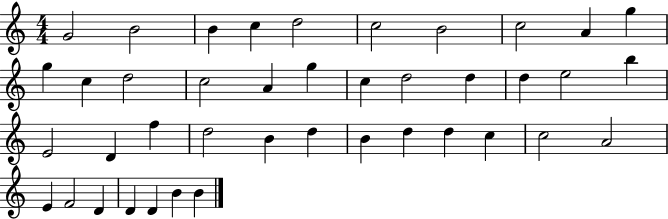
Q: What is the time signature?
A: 4/4